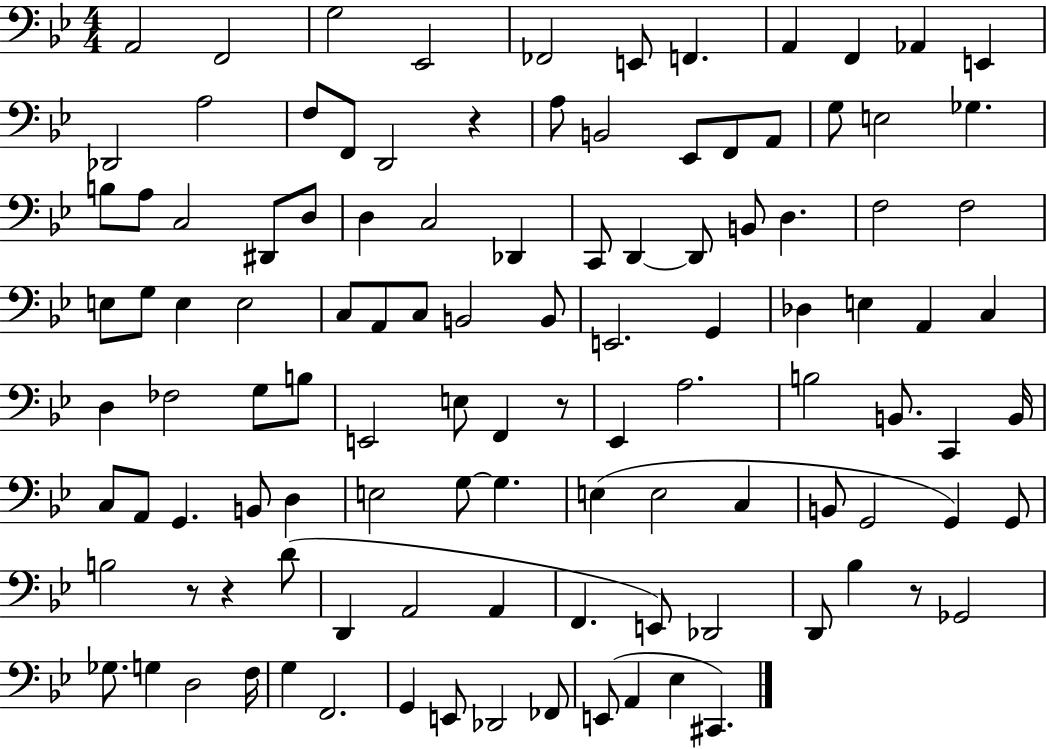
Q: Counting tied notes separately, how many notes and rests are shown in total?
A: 112